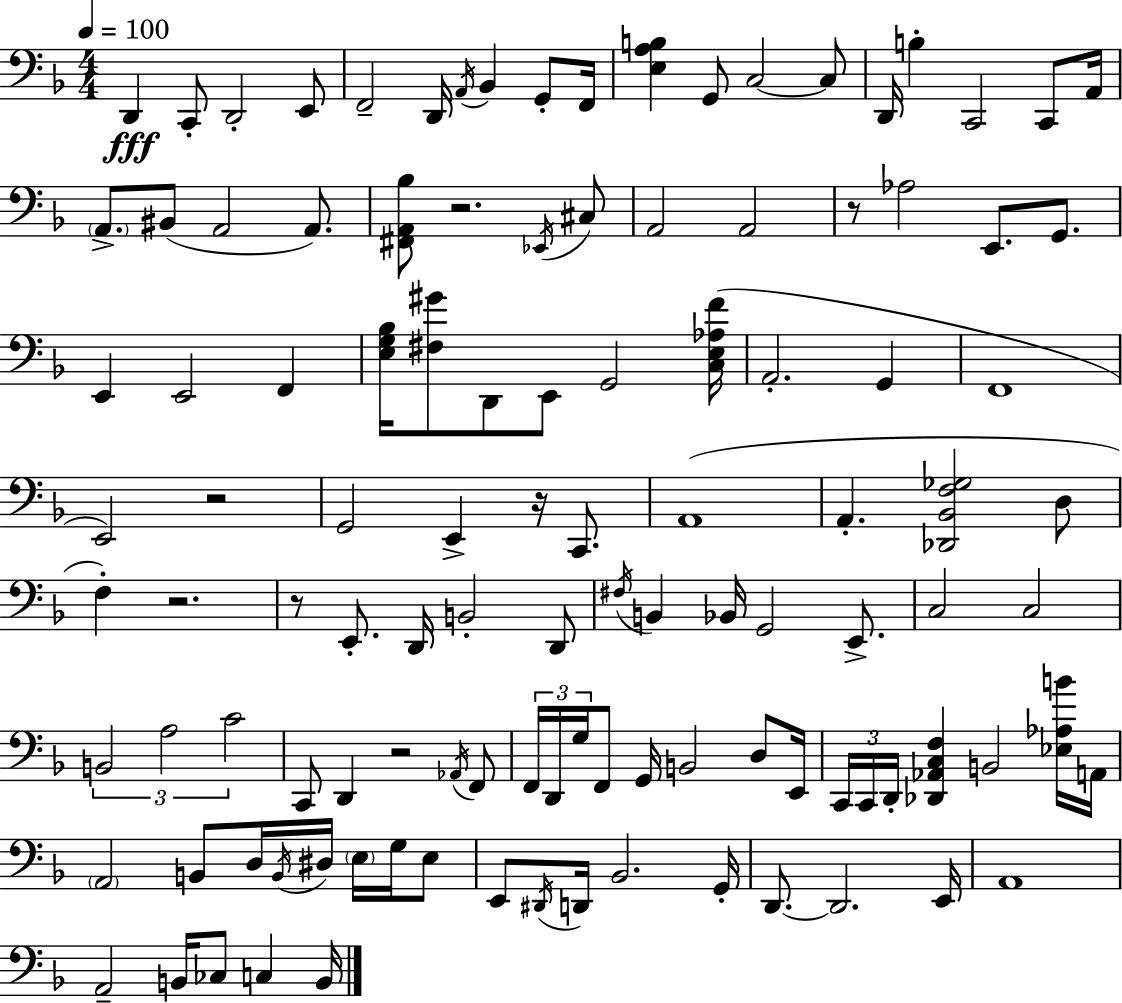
D2/q C2/e D2/h E2/e F2/h D2/s {A2/s} Bb2/q G2/e F2/s [E3,A3,B3]/q G2/e C3/h C3/e D2/s B3/q C2/h C2/e A2/s A2/e. B#2/e A2/h A2/e. [F#2,A2,Bb3]/e R/h. {Eb2/s} C#3/e A2/h A2/h R/e Ab3/h E2/e. G2/e. E2/q E2/h F2/q [E3,G3,Bb3]/s [F#3,G#4]/e D2/e E2/e G2/h [C3,E3,Ab3,F4]/s A2/h. G2/q F2/w E2/h R/h G2/h E2/q R/s C2/e. A2/w A2/q. [Db2,Bb2,F3,Gb3]/h D3/e F3/q R/h. R/e E2/e. D2/s B2/h D2/e {F#3/s} B2/q Bb2/s G2/h E2/e. C3/h C3/h 3(B2/h A3/h C4/h) C2/e D2/q R/h {Ab2/s} F2/e 3(F2/s D2/s G3/s) F2/e G2/s B2/h D3/e E2/s 3(C2/s C2/s D2/s) [Db2,Ab2,C3,F3]/q B2/h [Eb3,Ab3,B4]/s A2/s A2/h B2/e D3/s {B2/s} D#3/s E3/s G3/s E3/e E2/e {D#2/s} D2/s Bb2/h. G2/s D2/e. D2/h. E2/s A2/w A2/h B2/s Cb3/e C3/q B2/s